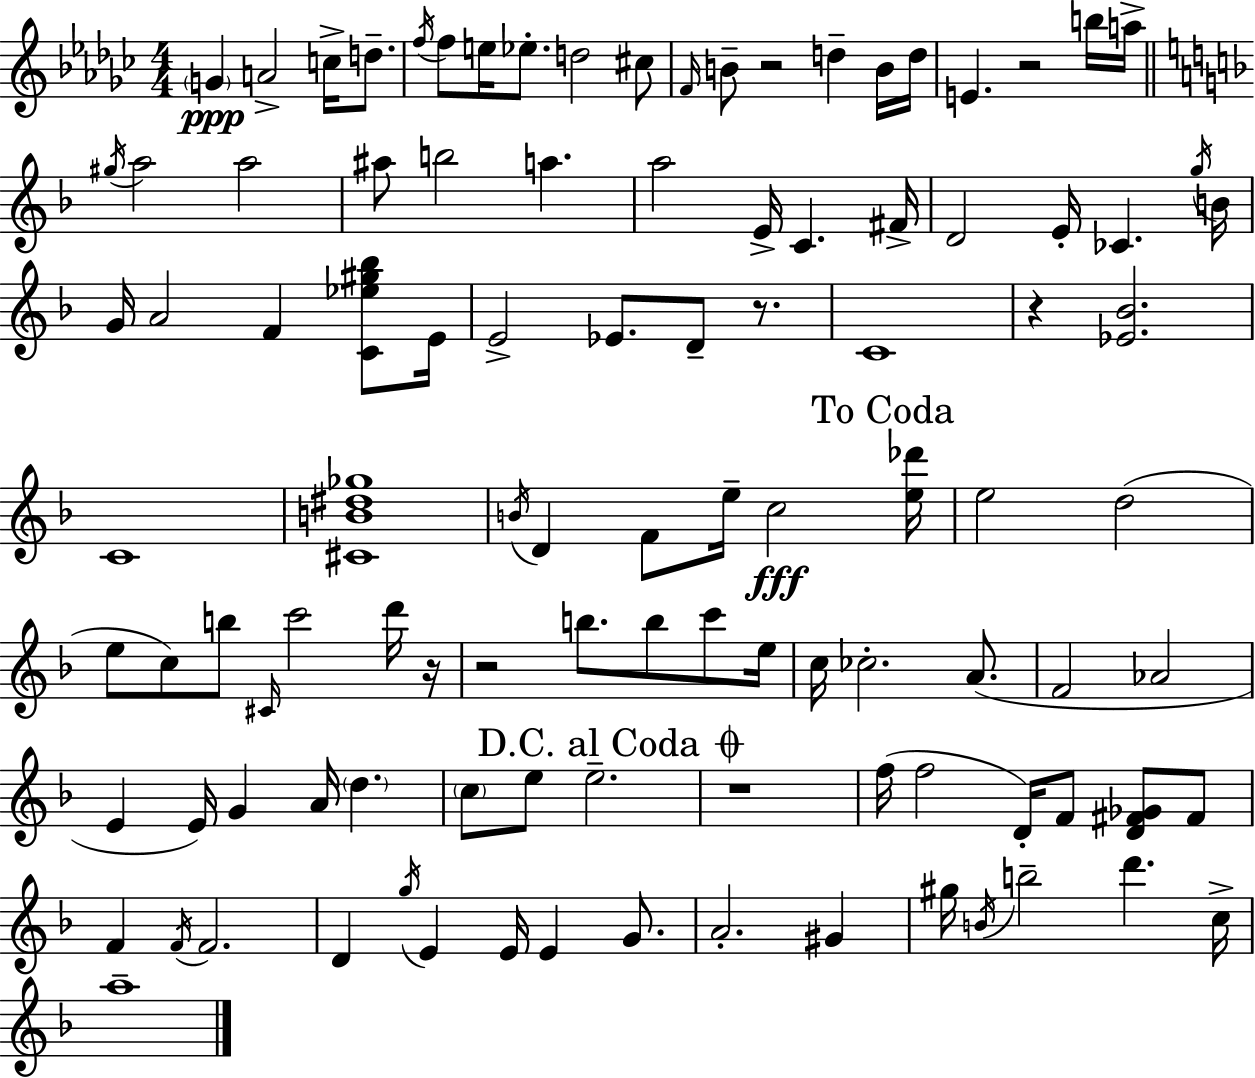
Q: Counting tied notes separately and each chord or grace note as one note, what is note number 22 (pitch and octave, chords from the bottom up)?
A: A#5